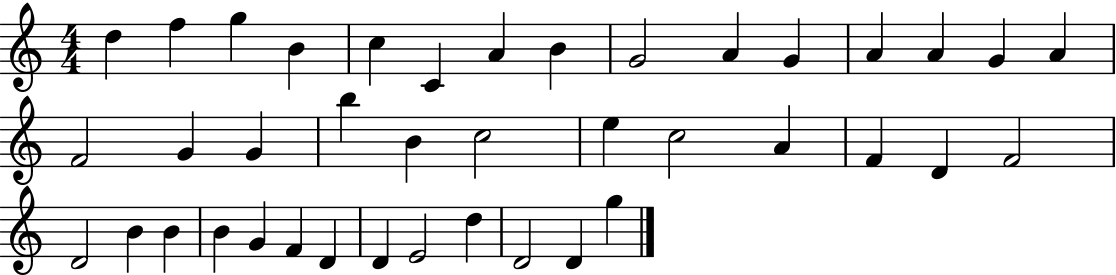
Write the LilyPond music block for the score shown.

{
  \clef treble
  \numericTimeSignature
  \time 4/4
  \key c \major
  d''4 f''4 g''4 b'4 | c''4 c'4 a'4 b'4 | g'2 a'4 g'4 | a'4 a'4 g'4 a'4 | \break f'2 g'4 g'4 | b''4 b'4 c''2 | e''4 c''2 a'4 | f'4 d'4 f'2 | \break d'2 b'4 b'4 | b'4 g'4 f'4 d'4 | d'4 e'2 d''4 | d'2 d'4 g''4 | \break \bar "|."
}